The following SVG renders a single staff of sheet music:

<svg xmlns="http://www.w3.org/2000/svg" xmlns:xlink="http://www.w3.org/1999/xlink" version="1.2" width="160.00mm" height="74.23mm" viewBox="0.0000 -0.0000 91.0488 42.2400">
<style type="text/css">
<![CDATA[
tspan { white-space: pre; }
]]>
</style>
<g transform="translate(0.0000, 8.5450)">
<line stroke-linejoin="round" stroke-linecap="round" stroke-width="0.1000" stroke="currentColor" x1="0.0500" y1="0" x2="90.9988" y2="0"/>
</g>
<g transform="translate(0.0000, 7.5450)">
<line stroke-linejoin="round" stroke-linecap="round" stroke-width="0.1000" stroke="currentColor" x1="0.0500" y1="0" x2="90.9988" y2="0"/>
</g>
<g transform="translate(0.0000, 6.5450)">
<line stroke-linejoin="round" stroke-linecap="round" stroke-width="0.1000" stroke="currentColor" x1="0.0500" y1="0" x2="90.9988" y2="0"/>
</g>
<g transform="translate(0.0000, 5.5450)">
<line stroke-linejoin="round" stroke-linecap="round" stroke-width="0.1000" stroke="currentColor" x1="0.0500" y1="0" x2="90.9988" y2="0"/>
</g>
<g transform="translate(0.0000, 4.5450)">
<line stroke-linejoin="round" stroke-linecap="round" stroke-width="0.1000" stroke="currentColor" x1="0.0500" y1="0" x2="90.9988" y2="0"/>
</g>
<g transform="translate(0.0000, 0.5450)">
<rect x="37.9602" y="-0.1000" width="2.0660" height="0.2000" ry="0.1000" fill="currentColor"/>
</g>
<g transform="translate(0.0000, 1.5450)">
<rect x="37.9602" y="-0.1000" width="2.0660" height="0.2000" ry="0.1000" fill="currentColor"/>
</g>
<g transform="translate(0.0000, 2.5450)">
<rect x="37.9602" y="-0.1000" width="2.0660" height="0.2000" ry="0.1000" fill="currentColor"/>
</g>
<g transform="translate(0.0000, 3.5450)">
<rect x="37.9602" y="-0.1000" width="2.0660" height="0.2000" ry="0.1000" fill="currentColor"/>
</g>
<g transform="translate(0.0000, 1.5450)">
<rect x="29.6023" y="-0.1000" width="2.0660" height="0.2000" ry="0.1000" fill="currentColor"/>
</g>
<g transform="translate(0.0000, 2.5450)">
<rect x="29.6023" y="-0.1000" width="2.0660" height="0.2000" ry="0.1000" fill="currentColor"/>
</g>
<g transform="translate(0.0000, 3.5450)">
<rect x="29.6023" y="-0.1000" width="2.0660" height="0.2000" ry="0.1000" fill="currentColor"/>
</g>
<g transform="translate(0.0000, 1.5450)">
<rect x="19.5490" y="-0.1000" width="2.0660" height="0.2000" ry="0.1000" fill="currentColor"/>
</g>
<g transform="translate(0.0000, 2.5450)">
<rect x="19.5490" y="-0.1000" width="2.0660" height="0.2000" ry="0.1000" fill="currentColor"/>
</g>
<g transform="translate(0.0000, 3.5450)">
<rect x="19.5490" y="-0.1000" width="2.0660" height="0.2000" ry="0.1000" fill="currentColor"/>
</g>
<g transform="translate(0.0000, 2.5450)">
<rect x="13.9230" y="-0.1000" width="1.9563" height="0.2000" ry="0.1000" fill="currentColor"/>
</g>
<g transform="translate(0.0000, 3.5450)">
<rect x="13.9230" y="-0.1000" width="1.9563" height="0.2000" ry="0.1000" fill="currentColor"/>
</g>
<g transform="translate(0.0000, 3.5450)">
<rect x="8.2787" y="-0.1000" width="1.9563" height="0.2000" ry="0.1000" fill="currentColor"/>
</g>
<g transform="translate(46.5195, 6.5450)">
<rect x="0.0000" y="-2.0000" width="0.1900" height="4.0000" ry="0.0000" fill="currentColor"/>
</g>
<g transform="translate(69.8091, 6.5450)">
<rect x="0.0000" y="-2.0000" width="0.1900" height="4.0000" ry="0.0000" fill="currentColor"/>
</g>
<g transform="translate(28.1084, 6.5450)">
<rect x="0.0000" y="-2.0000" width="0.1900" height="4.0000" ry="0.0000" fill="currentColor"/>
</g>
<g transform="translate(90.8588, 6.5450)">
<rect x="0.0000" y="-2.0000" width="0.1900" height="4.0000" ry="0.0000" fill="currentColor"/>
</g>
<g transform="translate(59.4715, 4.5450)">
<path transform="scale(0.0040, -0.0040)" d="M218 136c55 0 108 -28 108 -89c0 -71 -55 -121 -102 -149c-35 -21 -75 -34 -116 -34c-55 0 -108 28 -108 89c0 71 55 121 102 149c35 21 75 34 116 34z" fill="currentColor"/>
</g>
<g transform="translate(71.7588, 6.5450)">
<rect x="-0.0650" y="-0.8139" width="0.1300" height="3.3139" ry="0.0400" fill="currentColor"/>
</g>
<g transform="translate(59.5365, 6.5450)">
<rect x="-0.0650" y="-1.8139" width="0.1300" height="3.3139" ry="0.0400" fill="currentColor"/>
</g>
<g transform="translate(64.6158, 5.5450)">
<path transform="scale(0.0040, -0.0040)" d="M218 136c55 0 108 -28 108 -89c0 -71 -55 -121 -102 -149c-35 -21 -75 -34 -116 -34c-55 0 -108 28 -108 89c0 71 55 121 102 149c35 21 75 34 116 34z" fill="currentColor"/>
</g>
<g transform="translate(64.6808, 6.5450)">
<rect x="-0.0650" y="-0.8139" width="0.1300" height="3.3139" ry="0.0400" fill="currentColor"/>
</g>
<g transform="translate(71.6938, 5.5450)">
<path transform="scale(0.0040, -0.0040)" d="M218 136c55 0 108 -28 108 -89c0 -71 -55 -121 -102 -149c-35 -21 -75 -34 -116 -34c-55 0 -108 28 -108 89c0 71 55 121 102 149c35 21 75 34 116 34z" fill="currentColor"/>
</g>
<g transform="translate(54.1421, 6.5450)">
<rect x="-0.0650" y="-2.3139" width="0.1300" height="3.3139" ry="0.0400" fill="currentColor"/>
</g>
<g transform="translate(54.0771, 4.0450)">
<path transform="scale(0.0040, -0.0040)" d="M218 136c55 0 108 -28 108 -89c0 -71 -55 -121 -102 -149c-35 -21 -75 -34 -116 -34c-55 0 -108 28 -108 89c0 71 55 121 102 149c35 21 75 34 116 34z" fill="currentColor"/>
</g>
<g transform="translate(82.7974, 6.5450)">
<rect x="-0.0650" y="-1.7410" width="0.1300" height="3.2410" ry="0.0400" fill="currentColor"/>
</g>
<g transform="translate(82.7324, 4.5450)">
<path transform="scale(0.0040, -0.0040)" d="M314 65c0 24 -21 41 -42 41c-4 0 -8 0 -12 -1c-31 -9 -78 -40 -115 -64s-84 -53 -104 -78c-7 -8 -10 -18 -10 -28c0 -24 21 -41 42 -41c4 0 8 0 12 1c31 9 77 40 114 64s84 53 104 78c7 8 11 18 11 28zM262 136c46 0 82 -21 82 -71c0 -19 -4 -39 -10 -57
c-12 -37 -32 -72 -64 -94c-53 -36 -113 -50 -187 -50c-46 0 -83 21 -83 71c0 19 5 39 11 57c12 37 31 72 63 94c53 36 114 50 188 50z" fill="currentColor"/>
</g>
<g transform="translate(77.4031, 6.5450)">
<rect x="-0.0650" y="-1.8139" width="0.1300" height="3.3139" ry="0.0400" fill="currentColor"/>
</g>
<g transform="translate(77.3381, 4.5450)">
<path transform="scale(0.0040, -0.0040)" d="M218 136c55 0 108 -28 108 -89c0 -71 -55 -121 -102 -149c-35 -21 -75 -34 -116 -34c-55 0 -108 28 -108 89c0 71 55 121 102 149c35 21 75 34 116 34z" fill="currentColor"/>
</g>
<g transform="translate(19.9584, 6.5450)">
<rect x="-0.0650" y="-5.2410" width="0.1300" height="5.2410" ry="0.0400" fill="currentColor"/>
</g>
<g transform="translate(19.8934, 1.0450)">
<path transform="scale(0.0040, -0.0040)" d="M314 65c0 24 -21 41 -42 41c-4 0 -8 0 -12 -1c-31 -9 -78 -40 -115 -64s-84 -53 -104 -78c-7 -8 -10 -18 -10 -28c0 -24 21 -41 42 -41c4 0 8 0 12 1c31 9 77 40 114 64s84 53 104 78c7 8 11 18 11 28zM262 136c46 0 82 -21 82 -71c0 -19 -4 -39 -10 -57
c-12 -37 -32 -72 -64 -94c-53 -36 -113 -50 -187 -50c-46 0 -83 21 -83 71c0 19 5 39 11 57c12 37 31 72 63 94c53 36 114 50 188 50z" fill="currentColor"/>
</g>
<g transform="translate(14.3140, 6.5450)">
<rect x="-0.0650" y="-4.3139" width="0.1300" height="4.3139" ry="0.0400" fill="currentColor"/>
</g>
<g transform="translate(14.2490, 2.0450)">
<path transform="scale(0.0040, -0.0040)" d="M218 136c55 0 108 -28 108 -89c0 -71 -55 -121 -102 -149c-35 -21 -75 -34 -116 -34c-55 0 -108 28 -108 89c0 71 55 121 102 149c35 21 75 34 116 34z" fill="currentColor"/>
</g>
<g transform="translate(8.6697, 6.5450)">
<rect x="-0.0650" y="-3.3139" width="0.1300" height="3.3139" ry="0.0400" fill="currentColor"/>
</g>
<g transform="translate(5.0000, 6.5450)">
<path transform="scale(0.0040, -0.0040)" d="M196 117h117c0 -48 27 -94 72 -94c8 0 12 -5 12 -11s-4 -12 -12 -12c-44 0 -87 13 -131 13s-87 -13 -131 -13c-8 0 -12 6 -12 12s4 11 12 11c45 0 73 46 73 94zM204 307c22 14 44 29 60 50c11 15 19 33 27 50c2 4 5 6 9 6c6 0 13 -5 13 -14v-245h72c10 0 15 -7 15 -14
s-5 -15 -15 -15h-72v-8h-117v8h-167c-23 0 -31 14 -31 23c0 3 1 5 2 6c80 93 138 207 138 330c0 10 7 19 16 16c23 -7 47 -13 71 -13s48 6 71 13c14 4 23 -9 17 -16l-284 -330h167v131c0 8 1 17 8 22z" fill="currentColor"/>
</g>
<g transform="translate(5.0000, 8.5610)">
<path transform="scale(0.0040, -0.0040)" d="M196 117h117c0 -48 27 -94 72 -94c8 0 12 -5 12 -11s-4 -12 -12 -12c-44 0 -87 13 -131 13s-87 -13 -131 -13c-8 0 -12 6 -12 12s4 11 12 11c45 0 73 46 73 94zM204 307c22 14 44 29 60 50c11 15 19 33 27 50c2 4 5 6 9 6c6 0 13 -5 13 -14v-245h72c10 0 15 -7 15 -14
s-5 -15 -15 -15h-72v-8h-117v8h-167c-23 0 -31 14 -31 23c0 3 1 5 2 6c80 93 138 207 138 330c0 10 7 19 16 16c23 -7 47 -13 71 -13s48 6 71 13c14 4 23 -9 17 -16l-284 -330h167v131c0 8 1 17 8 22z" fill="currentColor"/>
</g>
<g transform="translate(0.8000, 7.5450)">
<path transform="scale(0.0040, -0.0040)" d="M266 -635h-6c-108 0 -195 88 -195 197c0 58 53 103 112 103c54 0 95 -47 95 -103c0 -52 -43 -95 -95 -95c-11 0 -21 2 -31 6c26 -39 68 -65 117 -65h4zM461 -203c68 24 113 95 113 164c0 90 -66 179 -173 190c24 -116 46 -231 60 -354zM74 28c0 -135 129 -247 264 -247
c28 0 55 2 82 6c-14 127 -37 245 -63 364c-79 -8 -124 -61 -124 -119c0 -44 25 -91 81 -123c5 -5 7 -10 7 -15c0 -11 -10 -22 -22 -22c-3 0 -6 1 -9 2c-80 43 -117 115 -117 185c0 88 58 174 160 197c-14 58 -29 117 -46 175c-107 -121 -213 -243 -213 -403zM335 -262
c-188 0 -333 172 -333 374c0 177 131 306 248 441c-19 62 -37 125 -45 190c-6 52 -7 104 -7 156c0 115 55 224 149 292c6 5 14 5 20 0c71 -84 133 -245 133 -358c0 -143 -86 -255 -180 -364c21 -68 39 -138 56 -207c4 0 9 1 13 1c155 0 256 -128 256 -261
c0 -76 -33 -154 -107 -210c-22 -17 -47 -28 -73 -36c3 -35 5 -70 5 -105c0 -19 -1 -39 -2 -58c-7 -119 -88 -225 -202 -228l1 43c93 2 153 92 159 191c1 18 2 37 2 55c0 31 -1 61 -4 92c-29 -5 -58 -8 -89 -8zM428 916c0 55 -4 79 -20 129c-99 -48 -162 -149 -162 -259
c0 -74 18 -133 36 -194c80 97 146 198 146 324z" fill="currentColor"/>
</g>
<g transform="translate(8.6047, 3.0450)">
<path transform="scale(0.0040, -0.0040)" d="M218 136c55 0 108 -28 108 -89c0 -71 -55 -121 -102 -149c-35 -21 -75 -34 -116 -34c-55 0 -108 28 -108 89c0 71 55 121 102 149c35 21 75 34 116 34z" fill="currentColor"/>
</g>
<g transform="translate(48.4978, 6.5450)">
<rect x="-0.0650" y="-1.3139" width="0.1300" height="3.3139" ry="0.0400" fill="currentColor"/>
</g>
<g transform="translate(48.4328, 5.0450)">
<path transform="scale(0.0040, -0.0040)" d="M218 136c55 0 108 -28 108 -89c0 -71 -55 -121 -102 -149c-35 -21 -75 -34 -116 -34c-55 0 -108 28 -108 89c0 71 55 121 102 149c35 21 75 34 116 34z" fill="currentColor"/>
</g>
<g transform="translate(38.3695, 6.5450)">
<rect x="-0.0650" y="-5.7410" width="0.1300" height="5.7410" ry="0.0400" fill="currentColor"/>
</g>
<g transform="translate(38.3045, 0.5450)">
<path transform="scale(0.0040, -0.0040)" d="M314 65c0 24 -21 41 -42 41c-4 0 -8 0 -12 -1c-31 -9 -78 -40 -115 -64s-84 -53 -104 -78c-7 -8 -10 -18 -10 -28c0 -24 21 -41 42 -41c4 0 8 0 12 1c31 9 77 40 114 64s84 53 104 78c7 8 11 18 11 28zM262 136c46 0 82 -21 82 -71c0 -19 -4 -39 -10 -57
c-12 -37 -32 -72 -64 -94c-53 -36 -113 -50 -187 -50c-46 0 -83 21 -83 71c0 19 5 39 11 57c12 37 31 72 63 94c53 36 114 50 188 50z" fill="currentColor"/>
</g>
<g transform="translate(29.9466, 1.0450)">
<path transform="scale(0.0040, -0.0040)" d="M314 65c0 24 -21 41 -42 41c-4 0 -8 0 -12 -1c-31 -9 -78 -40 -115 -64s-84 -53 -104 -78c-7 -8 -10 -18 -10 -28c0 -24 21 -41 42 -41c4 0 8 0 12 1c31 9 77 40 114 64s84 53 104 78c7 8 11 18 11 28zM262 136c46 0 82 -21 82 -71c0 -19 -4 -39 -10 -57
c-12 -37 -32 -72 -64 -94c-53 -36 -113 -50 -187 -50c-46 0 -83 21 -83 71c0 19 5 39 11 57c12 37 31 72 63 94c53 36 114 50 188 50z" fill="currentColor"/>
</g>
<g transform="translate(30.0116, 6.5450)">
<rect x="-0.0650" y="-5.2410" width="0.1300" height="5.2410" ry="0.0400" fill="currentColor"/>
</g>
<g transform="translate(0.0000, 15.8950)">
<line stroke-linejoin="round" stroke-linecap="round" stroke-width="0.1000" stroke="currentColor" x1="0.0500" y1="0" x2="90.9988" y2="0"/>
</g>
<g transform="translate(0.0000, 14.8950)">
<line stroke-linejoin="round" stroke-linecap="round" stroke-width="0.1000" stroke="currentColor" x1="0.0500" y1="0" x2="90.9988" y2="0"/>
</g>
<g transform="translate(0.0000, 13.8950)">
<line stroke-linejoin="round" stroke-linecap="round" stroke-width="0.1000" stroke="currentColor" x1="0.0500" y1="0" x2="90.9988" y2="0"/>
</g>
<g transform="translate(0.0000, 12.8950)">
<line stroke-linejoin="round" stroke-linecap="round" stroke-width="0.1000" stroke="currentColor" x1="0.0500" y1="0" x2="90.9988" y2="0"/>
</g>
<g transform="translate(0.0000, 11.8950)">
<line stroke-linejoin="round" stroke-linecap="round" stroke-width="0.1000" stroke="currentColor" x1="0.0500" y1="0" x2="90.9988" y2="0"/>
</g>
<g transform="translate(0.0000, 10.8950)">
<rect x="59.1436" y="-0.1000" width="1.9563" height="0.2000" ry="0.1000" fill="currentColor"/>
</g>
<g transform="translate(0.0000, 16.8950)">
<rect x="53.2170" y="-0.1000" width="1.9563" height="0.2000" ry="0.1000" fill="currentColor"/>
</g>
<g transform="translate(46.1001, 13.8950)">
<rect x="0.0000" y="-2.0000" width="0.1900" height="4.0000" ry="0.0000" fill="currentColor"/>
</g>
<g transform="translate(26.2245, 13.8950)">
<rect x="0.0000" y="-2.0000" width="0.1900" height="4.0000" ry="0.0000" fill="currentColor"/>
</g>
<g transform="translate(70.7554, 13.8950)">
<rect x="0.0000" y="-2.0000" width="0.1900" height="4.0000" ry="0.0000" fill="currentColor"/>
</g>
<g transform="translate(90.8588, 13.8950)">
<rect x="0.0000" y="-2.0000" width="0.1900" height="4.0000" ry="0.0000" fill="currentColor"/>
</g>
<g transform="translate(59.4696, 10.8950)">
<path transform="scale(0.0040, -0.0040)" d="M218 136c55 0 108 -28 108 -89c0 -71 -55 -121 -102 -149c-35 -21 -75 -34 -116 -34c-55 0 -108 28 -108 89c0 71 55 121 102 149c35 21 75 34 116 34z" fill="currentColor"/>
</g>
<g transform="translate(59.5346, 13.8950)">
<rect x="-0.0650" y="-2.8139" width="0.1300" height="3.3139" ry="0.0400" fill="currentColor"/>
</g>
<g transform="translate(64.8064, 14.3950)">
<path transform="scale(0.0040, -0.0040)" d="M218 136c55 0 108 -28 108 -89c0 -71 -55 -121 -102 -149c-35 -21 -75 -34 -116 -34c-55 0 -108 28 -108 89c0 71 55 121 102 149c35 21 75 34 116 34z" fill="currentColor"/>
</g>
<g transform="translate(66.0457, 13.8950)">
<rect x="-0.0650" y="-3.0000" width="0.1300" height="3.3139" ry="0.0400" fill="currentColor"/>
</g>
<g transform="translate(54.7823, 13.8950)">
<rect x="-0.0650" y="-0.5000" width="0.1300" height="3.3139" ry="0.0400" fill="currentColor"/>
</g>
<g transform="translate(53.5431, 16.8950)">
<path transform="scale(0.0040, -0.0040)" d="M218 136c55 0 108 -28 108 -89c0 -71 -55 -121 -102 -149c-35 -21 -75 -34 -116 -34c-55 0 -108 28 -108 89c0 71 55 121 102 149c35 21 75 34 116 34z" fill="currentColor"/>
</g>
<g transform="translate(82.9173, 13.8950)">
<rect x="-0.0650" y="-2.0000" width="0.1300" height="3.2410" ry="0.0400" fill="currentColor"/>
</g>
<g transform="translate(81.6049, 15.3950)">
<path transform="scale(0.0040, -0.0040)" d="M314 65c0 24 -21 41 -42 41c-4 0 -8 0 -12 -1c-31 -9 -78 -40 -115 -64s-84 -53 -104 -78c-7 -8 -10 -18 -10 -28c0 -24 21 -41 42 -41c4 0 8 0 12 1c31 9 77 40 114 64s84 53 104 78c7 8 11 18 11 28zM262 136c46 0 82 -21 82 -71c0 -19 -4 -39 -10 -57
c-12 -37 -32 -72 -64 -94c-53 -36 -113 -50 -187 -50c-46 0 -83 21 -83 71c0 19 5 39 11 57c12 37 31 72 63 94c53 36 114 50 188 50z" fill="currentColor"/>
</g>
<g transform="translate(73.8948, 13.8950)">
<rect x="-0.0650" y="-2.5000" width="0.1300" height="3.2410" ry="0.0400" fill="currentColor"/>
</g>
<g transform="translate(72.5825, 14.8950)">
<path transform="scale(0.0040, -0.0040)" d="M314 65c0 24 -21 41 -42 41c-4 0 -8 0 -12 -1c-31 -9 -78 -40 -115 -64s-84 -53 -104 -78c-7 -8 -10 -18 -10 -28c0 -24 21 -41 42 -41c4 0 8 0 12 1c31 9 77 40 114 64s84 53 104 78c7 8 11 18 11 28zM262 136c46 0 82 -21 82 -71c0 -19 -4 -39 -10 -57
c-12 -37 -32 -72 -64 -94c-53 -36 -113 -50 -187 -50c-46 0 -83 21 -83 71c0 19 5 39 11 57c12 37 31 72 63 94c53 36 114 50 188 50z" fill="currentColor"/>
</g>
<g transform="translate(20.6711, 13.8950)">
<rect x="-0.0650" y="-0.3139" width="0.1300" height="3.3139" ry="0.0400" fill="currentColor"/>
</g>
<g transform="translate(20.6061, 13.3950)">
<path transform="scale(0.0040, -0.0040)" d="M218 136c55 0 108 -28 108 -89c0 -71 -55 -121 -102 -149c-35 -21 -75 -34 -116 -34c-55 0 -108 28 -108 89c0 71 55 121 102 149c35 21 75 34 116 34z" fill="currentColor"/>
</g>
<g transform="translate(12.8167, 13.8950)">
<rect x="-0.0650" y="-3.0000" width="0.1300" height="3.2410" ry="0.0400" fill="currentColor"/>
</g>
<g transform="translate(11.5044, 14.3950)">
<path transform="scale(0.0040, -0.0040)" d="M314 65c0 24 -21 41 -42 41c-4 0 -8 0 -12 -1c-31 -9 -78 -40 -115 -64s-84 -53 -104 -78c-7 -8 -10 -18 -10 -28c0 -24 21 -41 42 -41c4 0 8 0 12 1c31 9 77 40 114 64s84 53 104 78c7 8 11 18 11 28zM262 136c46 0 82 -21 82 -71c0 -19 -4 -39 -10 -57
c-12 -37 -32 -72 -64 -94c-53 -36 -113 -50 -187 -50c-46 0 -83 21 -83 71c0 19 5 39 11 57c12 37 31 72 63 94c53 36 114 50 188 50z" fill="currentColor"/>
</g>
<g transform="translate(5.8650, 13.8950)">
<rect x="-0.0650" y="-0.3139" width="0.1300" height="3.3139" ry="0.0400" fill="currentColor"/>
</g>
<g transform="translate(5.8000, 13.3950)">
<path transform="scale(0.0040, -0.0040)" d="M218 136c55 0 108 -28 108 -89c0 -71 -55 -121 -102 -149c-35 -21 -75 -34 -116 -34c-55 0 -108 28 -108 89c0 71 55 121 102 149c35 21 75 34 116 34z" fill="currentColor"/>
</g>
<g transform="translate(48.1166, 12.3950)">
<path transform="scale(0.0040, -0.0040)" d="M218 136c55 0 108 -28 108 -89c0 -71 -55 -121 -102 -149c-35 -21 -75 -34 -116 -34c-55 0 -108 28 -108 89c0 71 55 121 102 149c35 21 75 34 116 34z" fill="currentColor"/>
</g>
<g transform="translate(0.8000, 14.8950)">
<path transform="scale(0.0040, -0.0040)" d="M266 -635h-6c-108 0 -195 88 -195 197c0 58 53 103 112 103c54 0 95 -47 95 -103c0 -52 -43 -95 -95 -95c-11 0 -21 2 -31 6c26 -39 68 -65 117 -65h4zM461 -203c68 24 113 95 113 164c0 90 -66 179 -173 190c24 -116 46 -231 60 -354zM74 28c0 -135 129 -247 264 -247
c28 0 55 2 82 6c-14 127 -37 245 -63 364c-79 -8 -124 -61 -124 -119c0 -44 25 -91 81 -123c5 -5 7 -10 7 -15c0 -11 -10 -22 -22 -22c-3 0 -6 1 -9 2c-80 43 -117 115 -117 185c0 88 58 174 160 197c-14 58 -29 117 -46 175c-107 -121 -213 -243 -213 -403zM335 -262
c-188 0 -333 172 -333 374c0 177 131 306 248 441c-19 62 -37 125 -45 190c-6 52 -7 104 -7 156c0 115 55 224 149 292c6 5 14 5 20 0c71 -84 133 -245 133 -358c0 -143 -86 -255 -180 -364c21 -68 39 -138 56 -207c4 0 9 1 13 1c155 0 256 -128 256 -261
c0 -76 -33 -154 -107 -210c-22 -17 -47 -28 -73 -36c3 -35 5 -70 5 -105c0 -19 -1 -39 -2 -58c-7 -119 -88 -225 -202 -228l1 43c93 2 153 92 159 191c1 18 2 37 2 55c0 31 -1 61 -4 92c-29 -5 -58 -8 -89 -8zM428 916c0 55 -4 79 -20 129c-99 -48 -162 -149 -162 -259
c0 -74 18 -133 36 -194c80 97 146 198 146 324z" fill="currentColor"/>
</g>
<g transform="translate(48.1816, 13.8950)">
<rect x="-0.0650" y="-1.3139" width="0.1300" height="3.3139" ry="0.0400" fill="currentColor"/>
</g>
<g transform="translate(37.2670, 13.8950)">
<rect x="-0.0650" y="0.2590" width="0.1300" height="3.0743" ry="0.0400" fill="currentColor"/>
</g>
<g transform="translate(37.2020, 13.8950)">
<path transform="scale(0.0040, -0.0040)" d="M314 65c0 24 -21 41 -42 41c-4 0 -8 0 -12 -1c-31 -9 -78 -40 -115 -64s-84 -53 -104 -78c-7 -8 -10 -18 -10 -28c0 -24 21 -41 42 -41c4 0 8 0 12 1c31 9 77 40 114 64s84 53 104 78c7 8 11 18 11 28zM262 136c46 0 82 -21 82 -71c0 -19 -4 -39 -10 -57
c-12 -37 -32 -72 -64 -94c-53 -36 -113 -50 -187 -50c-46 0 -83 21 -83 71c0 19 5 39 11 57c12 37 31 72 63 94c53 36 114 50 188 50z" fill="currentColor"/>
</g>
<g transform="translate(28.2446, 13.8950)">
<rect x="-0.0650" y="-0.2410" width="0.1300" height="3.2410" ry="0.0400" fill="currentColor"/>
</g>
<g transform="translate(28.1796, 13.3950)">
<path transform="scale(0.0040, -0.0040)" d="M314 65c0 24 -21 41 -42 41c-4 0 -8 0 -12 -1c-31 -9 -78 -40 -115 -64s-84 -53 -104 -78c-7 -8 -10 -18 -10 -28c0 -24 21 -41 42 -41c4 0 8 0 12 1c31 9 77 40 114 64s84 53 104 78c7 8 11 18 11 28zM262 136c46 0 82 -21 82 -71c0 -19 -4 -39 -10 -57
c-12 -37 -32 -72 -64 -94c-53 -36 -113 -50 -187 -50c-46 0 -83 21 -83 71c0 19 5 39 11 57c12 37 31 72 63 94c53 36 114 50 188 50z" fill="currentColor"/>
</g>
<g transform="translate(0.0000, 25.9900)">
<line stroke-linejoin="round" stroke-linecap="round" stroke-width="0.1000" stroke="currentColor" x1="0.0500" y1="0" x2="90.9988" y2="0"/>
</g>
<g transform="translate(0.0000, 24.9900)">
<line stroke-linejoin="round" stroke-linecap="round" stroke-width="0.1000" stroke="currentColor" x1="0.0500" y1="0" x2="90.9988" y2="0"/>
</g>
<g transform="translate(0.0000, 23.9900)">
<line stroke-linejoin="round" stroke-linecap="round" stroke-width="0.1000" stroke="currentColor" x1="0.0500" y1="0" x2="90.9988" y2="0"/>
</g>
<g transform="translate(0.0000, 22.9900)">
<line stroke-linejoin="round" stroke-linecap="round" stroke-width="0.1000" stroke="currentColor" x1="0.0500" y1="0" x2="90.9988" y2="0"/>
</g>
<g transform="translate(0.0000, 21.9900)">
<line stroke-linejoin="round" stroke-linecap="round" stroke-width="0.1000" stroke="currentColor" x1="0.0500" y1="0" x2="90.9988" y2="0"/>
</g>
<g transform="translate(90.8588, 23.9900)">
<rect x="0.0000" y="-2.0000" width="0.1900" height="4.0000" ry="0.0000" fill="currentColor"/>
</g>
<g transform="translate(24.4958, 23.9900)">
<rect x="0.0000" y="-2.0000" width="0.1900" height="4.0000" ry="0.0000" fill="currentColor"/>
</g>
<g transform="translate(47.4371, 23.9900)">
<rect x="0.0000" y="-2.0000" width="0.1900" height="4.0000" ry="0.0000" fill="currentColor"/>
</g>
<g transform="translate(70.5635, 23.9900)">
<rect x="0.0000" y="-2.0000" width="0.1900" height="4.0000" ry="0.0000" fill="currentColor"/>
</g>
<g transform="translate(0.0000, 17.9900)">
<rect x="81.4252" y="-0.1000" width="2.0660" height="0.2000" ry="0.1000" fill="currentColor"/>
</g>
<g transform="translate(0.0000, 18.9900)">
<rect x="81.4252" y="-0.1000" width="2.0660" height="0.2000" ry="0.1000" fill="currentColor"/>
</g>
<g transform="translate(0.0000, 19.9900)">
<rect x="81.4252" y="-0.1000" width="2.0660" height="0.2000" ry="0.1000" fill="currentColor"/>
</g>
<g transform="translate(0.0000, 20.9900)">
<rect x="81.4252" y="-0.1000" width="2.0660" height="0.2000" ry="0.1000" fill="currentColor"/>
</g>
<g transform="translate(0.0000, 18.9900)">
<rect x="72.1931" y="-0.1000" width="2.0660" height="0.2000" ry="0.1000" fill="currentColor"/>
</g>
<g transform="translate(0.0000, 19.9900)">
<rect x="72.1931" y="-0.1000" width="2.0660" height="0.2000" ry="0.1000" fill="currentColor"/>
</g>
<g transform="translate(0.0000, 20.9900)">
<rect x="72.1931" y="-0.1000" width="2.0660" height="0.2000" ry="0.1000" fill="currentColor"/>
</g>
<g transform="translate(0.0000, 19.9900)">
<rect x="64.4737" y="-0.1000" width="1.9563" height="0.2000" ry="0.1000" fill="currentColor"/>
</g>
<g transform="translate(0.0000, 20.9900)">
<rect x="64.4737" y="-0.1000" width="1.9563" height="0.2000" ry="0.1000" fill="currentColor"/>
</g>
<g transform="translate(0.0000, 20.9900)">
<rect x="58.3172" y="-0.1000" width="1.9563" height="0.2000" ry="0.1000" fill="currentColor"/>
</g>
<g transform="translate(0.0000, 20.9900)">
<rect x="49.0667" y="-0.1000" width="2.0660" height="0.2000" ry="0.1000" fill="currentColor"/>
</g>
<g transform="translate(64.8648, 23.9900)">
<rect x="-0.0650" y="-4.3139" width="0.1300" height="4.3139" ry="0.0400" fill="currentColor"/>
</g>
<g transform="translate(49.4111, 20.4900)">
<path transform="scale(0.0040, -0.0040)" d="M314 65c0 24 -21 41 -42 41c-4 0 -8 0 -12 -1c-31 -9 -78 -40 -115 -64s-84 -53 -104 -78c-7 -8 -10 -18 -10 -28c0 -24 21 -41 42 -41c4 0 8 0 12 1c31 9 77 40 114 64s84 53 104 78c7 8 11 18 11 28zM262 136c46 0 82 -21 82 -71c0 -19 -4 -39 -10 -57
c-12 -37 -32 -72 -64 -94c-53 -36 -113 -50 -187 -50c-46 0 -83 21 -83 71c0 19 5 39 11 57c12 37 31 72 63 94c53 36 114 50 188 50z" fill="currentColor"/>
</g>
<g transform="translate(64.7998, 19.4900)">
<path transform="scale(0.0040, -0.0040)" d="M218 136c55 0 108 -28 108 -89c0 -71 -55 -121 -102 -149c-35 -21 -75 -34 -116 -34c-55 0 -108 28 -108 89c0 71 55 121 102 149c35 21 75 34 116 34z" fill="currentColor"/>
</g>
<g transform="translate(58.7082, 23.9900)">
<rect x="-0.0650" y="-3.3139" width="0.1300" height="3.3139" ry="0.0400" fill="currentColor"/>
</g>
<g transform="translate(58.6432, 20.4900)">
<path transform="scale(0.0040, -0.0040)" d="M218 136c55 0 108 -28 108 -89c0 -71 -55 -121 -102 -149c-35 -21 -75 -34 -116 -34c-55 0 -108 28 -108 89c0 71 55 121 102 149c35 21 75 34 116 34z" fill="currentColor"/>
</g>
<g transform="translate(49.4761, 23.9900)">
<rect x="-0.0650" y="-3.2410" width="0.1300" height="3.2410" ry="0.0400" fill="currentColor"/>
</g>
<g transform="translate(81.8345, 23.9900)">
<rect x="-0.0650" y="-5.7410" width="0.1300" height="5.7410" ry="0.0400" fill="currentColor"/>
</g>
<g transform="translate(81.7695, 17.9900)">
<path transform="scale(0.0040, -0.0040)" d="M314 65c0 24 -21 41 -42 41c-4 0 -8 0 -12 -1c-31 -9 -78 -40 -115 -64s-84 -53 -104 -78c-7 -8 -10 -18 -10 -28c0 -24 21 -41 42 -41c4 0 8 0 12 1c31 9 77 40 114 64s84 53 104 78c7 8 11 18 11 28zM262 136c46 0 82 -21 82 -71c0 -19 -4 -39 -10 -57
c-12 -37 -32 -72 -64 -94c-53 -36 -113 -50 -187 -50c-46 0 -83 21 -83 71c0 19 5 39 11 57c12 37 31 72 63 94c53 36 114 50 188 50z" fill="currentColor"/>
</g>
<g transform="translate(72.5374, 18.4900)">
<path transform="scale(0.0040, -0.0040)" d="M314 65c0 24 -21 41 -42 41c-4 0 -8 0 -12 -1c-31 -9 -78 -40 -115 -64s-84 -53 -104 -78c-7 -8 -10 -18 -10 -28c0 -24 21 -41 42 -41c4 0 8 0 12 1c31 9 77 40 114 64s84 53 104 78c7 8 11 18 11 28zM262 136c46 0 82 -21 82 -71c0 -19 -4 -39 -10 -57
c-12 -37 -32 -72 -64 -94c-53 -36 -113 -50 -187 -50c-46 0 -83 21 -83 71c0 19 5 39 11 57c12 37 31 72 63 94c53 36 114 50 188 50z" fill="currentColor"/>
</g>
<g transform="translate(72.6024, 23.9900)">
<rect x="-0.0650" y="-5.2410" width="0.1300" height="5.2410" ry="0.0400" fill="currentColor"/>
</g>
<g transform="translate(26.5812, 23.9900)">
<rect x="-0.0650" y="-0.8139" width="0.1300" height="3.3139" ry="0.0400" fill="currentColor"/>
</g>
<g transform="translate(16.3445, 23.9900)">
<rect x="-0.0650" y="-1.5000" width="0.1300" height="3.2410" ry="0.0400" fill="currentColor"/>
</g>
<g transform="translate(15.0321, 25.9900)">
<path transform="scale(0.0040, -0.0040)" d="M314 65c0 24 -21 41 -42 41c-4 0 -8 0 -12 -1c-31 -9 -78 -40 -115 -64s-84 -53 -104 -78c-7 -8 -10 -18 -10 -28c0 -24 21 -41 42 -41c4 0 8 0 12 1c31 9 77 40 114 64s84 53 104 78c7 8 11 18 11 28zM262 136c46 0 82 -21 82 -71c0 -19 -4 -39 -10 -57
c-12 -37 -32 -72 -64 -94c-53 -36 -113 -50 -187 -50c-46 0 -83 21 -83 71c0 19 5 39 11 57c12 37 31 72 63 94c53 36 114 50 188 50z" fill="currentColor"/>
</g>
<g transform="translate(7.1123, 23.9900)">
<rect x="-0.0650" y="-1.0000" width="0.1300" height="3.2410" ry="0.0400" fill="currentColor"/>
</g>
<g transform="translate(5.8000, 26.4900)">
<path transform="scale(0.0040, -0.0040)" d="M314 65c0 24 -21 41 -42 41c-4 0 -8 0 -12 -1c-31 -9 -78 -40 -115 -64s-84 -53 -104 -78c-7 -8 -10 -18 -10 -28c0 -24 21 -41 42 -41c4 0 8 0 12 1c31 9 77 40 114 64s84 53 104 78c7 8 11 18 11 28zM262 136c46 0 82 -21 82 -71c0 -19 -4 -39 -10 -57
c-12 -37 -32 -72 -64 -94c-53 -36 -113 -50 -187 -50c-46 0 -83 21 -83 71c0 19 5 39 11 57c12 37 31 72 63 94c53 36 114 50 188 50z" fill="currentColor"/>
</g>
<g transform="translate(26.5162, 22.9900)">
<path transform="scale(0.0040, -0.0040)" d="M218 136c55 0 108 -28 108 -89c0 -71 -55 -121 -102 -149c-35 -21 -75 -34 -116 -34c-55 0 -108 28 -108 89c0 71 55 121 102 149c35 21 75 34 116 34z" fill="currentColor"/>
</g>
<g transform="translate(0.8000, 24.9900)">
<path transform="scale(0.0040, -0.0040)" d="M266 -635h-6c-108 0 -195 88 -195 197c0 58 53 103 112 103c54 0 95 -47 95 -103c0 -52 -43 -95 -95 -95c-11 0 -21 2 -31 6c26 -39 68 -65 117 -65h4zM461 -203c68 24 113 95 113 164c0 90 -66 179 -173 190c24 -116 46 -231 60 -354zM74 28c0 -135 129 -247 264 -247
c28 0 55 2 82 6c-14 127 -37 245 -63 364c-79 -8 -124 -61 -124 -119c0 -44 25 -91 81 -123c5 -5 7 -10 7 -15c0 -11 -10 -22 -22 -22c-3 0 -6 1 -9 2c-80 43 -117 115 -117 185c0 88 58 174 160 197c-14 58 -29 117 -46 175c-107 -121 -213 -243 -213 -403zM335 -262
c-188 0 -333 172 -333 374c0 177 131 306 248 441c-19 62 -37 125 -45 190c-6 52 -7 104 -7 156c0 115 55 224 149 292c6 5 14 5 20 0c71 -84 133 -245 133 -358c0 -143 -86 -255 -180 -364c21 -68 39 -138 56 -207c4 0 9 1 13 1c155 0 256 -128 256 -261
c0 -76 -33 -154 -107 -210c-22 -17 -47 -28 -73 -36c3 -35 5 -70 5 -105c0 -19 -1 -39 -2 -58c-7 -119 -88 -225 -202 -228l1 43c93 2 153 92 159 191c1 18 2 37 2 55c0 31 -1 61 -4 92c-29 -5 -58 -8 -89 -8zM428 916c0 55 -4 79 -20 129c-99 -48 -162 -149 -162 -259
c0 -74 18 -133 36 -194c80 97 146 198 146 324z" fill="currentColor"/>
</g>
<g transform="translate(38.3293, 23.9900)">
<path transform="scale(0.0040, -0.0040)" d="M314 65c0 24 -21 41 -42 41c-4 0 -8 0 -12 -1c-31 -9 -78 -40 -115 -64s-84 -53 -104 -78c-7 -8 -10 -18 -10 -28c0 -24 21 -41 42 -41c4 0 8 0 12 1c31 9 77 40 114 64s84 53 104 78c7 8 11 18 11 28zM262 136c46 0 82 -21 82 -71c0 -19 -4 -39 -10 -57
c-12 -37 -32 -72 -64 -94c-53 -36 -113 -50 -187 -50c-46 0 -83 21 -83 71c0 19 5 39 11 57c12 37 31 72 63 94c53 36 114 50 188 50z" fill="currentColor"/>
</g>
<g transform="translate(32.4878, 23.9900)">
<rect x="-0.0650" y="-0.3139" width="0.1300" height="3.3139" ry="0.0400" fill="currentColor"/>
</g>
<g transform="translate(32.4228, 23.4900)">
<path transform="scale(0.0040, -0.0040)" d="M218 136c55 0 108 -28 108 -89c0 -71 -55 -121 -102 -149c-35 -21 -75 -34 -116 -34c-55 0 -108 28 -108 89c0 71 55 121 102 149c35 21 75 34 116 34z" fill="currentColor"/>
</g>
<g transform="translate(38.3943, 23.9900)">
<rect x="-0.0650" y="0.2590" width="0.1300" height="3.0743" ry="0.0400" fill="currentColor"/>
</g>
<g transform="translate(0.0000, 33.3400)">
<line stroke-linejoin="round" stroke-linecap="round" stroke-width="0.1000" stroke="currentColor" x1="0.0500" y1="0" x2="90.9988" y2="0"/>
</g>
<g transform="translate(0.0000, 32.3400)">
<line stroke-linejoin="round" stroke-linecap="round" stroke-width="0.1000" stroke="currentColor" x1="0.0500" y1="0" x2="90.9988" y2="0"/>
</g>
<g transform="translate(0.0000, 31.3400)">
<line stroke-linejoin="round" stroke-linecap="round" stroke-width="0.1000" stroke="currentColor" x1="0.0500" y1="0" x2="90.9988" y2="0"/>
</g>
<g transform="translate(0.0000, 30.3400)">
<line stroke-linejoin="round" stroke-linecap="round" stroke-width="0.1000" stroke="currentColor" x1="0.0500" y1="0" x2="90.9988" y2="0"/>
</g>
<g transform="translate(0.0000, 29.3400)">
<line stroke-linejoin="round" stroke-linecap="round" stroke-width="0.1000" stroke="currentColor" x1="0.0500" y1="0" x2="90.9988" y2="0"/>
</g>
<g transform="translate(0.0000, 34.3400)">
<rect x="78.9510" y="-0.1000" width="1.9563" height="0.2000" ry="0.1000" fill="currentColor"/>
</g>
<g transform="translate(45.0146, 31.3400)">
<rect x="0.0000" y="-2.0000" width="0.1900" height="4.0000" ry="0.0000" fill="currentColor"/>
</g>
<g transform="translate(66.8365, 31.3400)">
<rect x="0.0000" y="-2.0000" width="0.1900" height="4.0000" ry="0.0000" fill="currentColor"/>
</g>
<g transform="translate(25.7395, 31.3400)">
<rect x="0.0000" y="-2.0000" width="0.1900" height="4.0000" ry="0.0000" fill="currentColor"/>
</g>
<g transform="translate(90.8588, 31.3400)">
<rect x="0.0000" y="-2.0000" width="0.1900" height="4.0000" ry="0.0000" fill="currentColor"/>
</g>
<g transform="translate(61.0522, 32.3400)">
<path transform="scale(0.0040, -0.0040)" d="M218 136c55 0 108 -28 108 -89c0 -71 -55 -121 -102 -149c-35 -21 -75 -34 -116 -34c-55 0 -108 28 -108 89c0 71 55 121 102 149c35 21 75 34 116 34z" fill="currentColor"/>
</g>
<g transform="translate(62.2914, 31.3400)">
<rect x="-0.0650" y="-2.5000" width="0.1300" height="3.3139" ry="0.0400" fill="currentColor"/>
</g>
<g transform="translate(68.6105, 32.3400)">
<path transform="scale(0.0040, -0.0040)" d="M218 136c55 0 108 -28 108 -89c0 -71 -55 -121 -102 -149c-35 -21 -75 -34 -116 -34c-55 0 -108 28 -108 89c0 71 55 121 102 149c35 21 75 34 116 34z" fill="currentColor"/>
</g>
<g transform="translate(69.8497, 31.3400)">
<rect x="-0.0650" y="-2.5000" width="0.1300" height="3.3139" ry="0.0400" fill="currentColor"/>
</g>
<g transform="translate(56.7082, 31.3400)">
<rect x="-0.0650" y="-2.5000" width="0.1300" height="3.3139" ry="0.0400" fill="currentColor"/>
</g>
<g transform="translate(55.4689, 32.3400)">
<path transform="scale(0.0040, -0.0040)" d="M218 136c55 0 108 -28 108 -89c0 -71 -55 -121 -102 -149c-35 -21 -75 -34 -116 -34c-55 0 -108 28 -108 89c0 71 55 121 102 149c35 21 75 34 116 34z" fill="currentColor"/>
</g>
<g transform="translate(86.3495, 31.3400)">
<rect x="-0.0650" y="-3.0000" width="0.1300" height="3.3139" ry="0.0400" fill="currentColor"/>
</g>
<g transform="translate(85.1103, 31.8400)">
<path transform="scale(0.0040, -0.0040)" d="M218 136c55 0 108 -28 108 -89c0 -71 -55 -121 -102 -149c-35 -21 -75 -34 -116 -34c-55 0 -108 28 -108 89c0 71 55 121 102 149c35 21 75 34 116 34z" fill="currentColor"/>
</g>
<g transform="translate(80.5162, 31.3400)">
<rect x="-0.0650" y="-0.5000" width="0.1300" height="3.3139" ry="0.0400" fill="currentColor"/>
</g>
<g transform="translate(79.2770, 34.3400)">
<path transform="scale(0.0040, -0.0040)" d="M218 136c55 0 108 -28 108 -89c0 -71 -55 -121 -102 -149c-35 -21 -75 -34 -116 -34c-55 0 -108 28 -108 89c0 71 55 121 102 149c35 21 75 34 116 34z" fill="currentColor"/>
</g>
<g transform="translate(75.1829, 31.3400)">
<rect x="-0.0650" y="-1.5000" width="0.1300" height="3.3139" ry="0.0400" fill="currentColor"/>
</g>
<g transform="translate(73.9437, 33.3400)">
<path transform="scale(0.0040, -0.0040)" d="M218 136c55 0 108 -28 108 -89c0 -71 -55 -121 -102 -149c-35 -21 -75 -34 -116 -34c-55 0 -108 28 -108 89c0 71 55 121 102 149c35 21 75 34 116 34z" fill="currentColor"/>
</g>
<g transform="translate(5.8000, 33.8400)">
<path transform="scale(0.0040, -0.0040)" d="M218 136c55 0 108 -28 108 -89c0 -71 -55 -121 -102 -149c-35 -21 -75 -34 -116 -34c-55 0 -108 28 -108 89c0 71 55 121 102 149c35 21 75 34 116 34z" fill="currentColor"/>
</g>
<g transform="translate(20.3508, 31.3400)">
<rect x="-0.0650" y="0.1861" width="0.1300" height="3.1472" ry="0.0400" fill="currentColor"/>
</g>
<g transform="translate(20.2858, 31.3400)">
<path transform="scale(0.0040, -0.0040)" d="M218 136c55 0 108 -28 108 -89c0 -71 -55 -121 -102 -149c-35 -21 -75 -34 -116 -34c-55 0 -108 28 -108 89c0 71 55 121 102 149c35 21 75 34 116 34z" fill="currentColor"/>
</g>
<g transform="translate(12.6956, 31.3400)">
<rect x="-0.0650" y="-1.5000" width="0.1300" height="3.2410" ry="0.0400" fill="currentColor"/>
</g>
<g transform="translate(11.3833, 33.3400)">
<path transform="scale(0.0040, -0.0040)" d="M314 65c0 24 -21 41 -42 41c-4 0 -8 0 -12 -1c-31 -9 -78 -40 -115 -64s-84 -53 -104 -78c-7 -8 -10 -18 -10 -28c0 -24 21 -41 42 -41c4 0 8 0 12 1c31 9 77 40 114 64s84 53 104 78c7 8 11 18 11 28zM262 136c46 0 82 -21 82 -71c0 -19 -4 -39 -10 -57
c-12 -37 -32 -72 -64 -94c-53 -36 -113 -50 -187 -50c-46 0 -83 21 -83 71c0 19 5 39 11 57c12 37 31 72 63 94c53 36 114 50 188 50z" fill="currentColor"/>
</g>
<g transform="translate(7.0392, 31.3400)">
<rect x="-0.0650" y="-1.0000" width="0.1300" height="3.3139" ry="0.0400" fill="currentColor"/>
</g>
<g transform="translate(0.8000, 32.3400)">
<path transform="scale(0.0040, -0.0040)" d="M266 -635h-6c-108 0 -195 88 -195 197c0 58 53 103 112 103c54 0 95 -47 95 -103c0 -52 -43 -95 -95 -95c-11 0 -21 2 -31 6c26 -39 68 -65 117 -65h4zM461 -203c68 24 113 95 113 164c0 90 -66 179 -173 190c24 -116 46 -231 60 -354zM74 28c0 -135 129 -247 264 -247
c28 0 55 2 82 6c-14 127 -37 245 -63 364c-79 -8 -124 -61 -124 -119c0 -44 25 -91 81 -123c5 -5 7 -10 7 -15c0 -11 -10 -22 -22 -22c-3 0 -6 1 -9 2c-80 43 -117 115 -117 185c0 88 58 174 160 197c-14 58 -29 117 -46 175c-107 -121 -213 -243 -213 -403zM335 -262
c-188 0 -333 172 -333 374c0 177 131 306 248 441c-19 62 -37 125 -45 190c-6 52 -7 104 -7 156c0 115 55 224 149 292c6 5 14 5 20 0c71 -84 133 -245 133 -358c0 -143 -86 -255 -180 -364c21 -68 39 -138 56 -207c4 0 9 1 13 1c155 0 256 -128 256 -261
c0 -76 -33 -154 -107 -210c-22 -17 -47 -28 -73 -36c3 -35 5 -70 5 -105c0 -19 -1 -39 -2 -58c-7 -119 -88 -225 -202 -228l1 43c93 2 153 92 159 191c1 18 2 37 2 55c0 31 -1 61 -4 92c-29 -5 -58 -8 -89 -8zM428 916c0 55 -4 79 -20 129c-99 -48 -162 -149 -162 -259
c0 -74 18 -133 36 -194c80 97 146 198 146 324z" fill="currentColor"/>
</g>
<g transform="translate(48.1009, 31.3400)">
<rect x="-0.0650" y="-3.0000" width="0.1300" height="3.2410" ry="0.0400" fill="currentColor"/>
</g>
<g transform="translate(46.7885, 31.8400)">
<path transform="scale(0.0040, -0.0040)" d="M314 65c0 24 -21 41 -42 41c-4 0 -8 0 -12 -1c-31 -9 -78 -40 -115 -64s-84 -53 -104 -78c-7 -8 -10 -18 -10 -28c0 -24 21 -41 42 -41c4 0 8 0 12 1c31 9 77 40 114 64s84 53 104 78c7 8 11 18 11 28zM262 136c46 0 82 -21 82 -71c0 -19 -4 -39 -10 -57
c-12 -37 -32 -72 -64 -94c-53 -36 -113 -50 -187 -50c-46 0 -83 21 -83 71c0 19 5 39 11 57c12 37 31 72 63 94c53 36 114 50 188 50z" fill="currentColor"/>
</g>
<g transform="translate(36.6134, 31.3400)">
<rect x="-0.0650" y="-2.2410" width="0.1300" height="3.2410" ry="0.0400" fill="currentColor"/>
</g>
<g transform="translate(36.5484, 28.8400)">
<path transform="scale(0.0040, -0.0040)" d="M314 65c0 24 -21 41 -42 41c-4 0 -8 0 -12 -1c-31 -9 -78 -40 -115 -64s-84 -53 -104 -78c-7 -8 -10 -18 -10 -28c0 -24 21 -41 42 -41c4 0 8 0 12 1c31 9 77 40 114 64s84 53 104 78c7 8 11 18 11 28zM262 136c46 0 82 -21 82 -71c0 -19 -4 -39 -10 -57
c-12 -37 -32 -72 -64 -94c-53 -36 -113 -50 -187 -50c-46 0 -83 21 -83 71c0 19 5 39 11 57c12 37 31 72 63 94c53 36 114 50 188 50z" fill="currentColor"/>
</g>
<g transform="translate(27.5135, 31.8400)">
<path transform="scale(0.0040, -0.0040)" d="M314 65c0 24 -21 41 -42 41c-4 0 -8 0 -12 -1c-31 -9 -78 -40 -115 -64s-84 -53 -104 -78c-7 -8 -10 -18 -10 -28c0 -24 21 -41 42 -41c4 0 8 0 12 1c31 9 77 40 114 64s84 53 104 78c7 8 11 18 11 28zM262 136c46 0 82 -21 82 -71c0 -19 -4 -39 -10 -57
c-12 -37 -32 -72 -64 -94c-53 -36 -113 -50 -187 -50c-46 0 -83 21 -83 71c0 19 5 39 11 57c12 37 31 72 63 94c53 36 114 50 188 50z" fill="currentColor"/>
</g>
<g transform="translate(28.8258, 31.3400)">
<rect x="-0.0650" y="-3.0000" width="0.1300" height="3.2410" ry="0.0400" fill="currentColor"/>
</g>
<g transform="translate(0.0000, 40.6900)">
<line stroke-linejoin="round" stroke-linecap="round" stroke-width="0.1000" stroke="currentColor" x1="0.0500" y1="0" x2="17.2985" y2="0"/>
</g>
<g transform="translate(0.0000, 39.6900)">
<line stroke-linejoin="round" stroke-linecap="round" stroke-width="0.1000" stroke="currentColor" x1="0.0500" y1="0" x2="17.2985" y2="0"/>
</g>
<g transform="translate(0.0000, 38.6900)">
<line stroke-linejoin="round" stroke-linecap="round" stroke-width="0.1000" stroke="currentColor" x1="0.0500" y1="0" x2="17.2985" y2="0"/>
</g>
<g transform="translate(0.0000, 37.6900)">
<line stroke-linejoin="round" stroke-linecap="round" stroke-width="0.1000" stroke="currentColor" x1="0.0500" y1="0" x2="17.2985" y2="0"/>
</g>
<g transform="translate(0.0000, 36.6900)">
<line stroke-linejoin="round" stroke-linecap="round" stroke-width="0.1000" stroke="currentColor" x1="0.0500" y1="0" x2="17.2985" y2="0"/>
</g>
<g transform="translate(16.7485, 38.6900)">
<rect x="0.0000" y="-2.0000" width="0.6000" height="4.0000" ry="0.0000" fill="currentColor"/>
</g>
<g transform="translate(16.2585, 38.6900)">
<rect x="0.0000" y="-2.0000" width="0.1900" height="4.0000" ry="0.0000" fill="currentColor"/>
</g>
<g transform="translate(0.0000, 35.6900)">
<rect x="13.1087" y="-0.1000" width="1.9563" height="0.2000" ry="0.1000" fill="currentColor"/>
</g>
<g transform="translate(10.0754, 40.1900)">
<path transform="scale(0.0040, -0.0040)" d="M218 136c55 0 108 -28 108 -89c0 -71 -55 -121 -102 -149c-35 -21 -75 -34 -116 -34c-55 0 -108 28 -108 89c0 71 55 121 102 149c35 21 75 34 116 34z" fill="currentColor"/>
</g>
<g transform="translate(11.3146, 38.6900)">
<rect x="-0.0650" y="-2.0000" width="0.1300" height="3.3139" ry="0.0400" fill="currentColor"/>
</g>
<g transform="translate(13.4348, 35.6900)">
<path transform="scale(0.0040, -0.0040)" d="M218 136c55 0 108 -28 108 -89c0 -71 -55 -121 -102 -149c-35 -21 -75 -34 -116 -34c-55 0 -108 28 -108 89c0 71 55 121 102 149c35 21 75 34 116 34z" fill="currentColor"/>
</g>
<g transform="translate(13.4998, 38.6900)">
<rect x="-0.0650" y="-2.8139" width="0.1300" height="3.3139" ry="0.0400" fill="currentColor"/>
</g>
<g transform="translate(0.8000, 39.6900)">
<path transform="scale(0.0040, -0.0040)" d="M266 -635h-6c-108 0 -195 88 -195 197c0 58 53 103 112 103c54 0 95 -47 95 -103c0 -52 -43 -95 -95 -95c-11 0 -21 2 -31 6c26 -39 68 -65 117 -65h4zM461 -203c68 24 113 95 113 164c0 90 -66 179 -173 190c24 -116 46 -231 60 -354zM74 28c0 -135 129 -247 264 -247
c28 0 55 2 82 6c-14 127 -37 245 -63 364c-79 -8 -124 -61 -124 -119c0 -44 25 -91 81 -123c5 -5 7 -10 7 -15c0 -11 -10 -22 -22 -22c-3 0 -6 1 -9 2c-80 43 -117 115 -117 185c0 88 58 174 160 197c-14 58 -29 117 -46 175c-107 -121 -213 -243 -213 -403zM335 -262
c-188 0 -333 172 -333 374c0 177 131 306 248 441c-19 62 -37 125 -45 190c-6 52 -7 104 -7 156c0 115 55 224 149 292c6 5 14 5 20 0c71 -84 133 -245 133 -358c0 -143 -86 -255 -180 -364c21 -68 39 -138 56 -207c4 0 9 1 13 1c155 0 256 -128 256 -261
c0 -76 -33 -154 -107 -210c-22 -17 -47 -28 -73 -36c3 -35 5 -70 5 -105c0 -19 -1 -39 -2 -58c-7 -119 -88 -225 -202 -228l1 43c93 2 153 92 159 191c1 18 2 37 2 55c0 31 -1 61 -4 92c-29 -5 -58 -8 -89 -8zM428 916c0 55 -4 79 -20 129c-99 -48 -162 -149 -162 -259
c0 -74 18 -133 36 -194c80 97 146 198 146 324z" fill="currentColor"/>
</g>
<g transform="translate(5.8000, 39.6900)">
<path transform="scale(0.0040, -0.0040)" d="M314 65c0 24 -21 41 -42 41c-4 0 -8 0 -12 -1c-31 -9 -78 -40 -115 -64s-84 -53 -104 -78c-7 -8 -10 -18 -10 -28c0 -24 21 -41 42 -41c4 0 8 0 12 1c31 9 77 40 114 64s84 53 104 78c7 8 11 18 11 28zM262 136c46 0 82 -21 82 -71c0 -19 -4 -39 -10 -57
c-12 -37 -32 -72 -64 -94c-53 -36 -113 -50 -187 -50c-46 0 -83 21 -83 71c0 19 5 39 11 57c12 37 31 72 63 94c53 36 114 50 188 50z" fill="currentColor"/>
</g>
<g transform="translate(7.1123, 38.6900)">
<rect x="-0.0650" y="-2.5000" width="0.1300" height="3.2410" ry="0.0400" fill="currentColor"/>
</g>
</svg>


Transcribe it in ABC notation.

X:1
T:
M:4/4
L:1/8
K:C
b2 d'2 f'4 | f'4 g'4 | e2 g2 f2 d2 | d2 f2 f4 |
c2 A4 c2 | c4 B4 | e2 C2 a2 A2 | G4 F4 |
D4 E4 | d2 c2 B4 | b4 b2 d'2 | f'4 g'4 |
D2 E4 B2 | A4 g4 | A4 G2 G2 | G2 E2 C2 A2 |
G4 F2 a2 |]